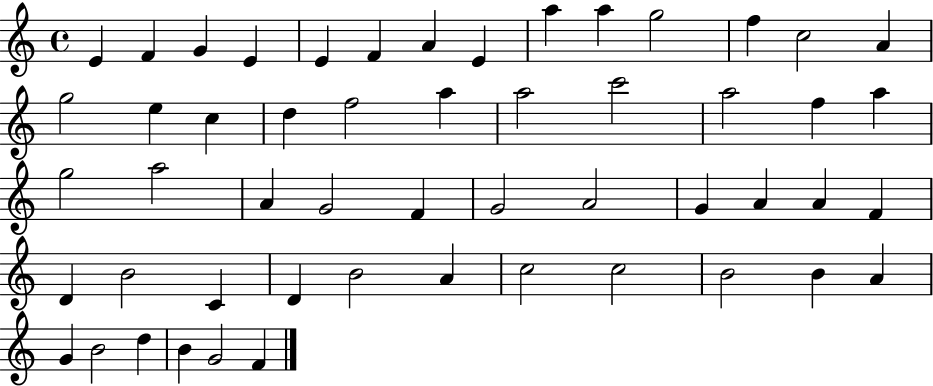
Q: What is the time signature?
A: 4/4